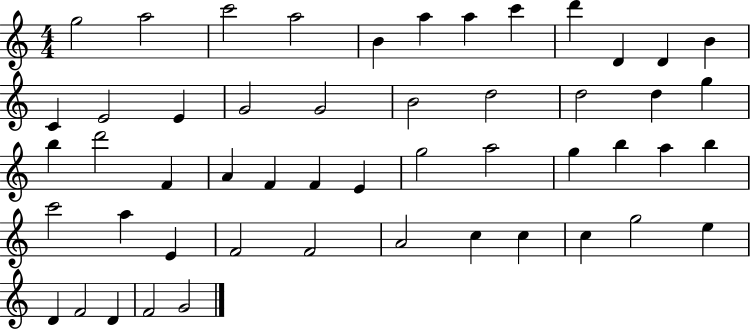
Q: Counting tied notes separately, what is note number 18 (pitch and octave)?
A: B4